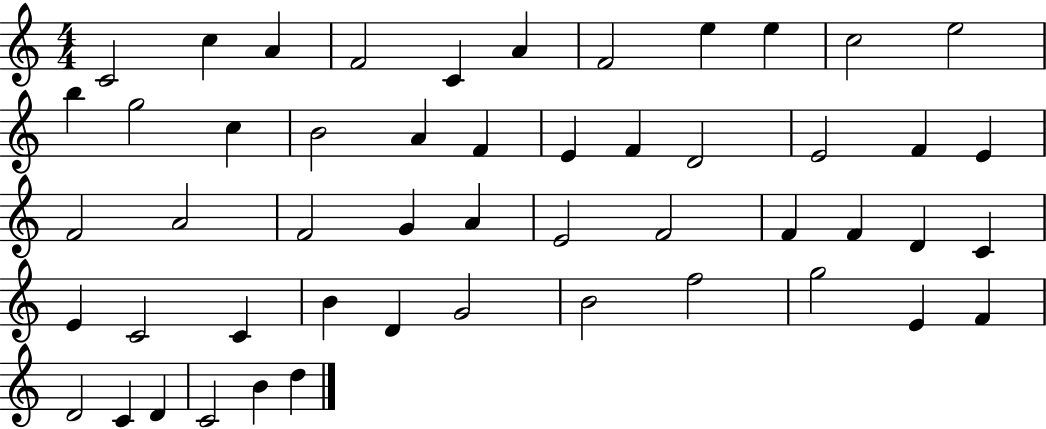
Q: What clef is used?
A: treble